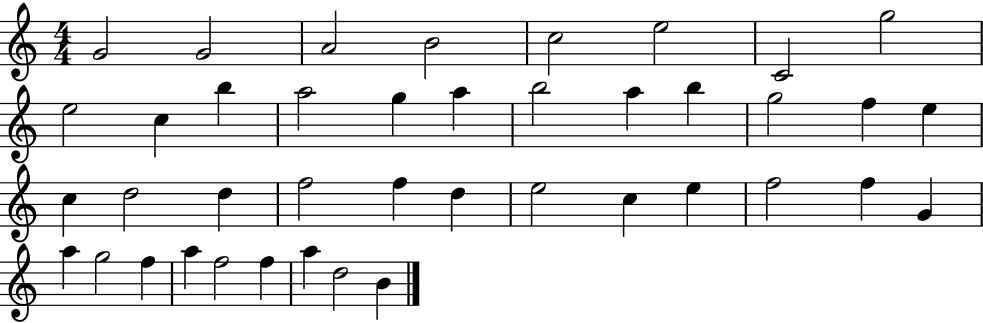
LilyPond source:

{
  \clef treble
  \numericTimeSignature
  \time 4/4
  \key c \major
  g'2 g'2 | a'2 b'2 | c''2 e''2 | c'2 g''2 | \break e''2 c''4 b''4 | a''2 g''4 a''4 | b''2 a''4 b''4 | g''2 f''4 e''4 | \break c''4 d''2 d''4 | f''2 f''4 d''4 | e''2 c''4 e''4 | f''2 f''4 g'4 | \break a''4 g''2 f''4 | a''4 f''2 f''4 | a''4 d''2 b'4 | \bar "|."
}